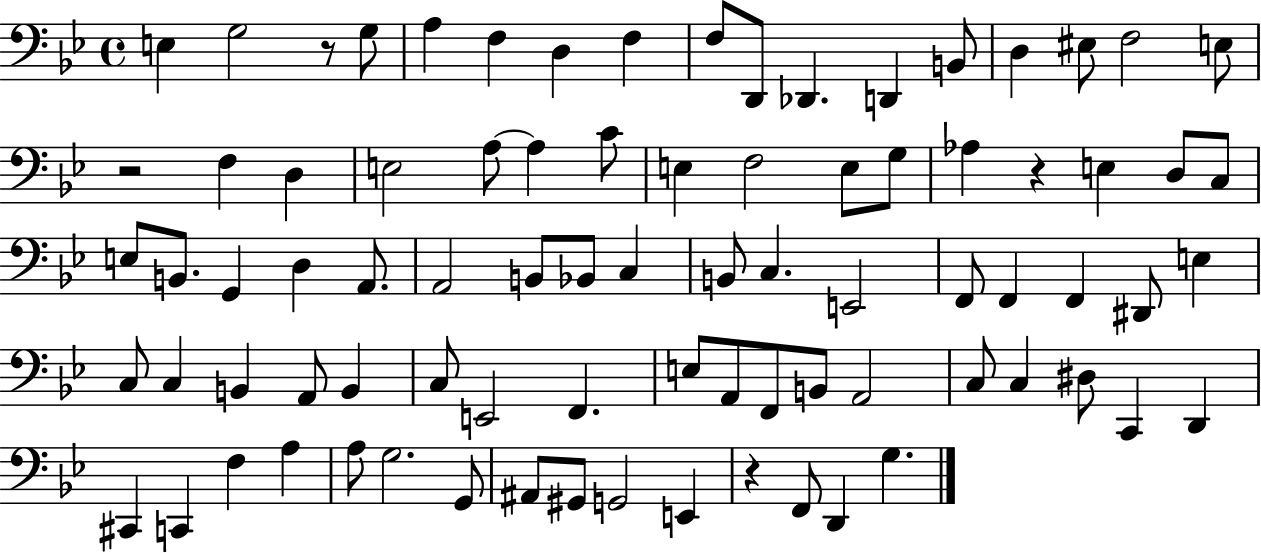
X:1
T:
M:C
L:1/8
K:Bb clef=bass
=E,2 G,4 z G, | A,2 F,2 D,2 F,2 | F, D,, _D,,3 =D,,2 =B,, | D,2 ^E, F,4 =E, |
z4 F,2 D,2 | =E,4 A,- A,2 C | =E,2 F,4 =E, G, | _A,2 z2 =E,2 D, C, |
=E, =B,,3/2 G,,2 D,2 A,,3/2 | A,,4 =B,, _B,, C,2 | =B,, C,3 =E,,4 | F,, F,,2 F,,2 ^D,, =E,2 |
C, C,2 =B,,2 A,, =B,,2 | C, =E,,4 F,,3 | =E, A,, F,, =B,, A,,4 | C, C,2 ^D, C,,2 =D,,2 |
^C,,2 =C,,2 F,2 A,2 | A, G,6 G,, | ^A,, ^G,, =G,,4 =E,,2 | z2 F,, D,,2 G,3 |]